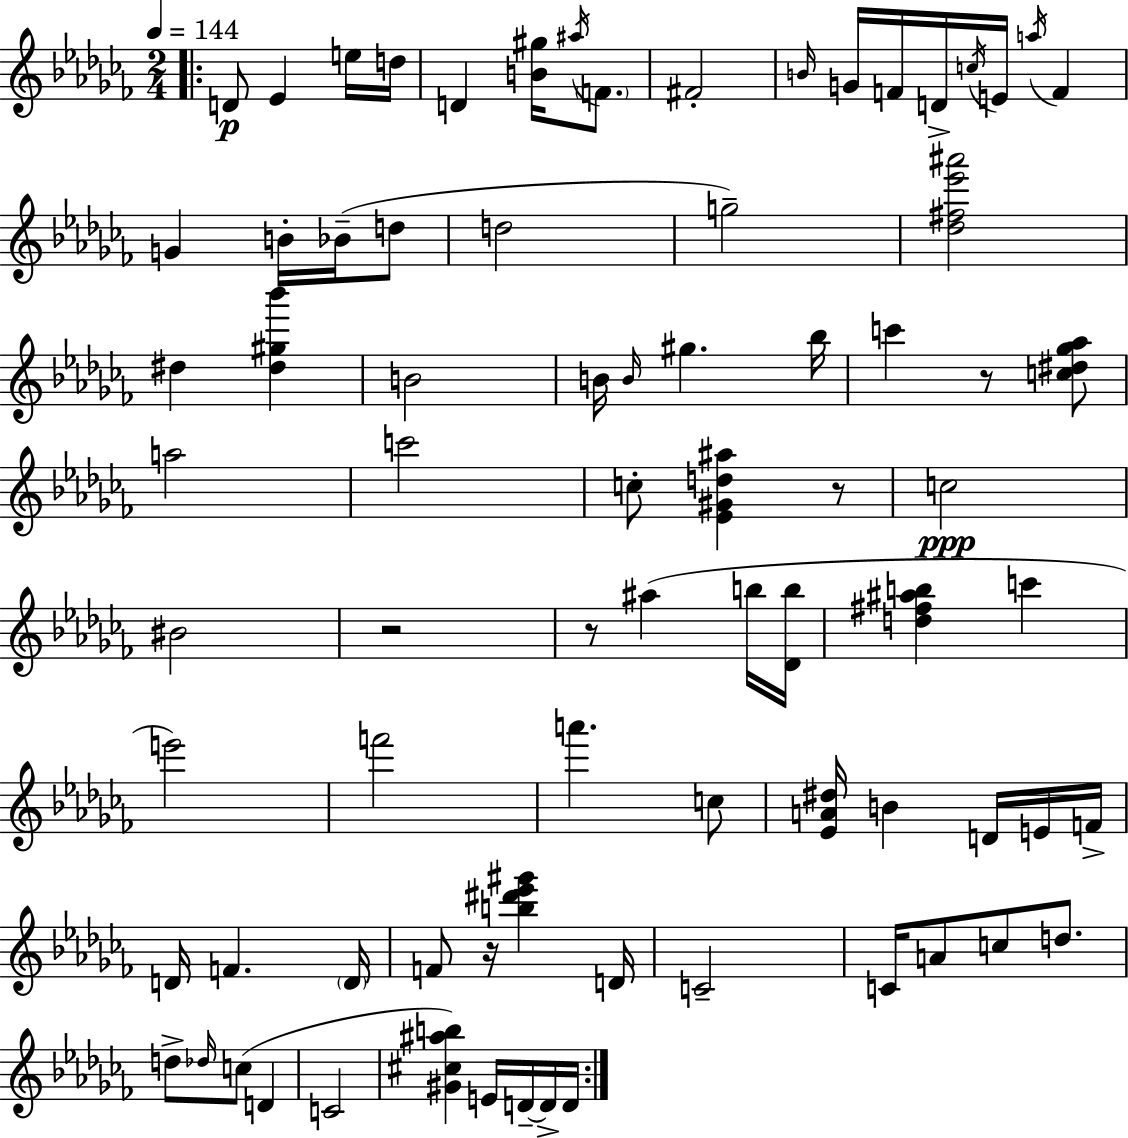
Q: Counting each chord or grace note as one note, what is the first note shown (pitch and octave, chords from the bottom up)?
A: D4